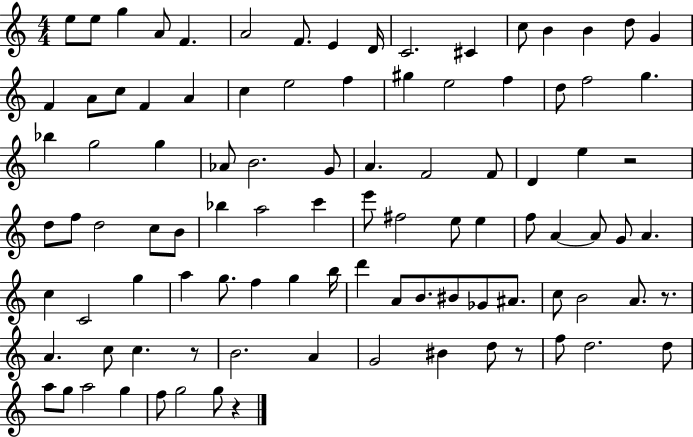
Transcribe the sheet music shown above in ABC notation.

X:1
T:
M:4/4
L:1/8
K:C
e e g2 A F3 | A4 F3/2 E2 D/2 | C6 ^C2 | c B2 B2 d G2 |
F2 A c F2 A2 | c2 e4 f2 | ^g2 e4 f2 | d f4 g3 |
_b2 g4 g2 | _A B6 G | A3 F4 F | D2 e2 z4 |
d f d4 c B | _b2 a4 c'2 | e' ^f4 e e2 | f A2- A G A3 |
c2 C4 g2 | a2 g3/2 f2 g2 b/2 | d'2 A B3/2 ^B _G ^A3/2 | c B4 A3/2 z3/2 |
A3 c c3 z | B6 A2 | G4 ^B2 d z | f d6 d |
a g a4 g2 | f g4 g z2 |]